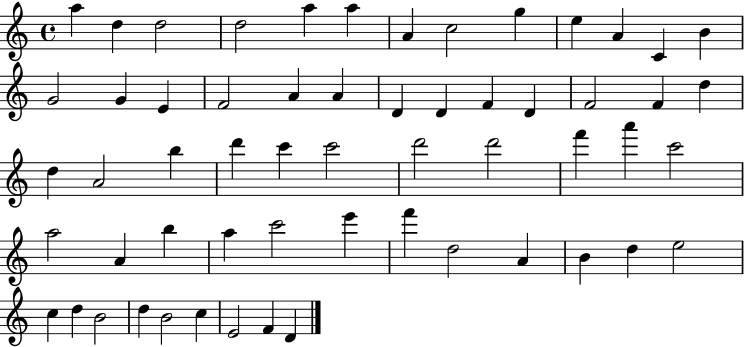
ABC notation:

X:1
T:
M:C
L:1/8
K:C
a2 d2 d4 | d4 a2 a2 | A2 c4 g2 | e2 A2 C2 B2 |
G4 G2 E2 | F4 A2 A2 | D2 D2 F2 D2 | F4 F2 d2 |
d2 A4 b2 | d'2 c'2 c'4 | d'4 d'4 | f'2 a'2 c'4 |
a4 A2 b2 | a2 c'4 e'2 | f'2 d4 A2 | B2 d2 e4 |
c2 d2 B4 | d2 B4 c2 | E4 F2 D2 |]